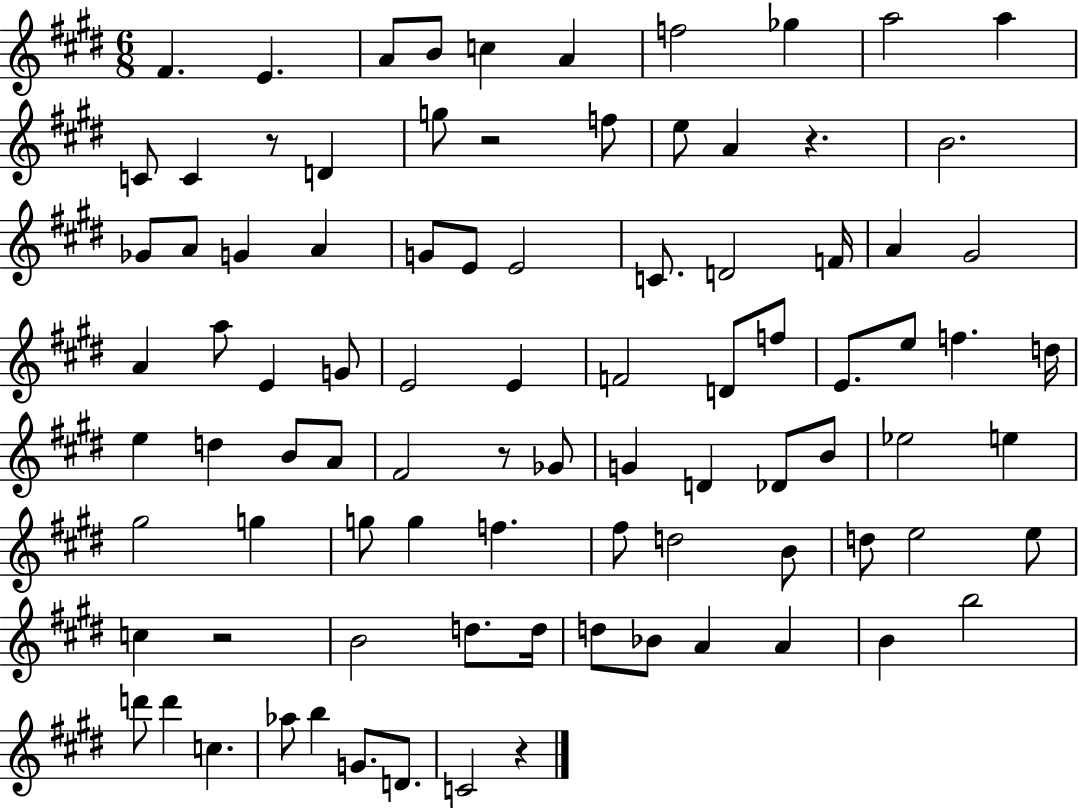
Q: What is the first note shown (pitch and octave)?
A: F#4